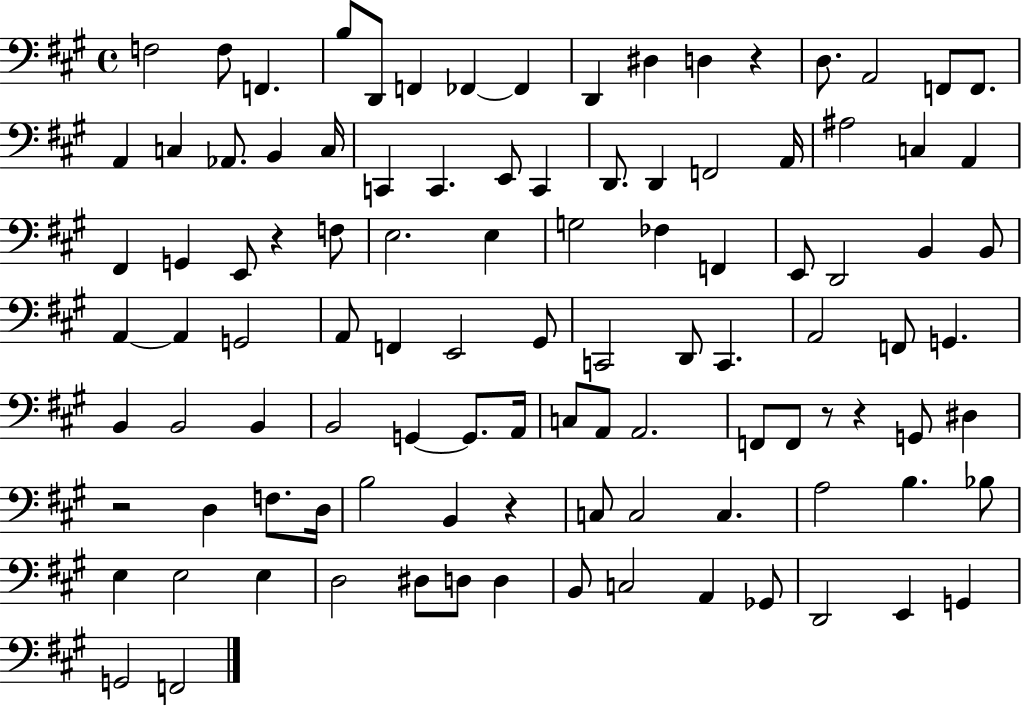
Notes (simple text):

F3/h F3/e F2/q. B3/e D2/e F2/q Fb2/q Fb2/q D2/q D#3/q D3/q R/q D3/e. A2/h F2/e F2/e. A2/q C3/q Ab2/e. B2/q C3/s C2/q C2/q. E2/e C2/q D2/e. D2/q F2/h A2/s A#3/h C3/q A2/q F#2/q G2/q E2/e R/q F3/e E3/h. E3/q G3/h Fb3/q F2/q E2/e D2/h B2/q B2/e A2/q A2/q G2/h A2/e F2/q E2/h G#2/e C2/h D2/e C2/q. A2/h F2/e G2/q. B2/q B2/h B2/q B2/h G2/q G2/e. A2/s C3/e A2/e A2/h. F2/e F2/e R/e R/q G2/e D#3/q R/h D3/q F3/e. D3/s B3/h B2/q R/q C3/e C3/h C3/q. A3/h B3/q. Bb3/e E3/q E3/h E3/q D3/h D#3/e D3/e D3/q B2/e C3/h A2/q Gb2/e D2/h E2/q G2/q G2/h F2/h